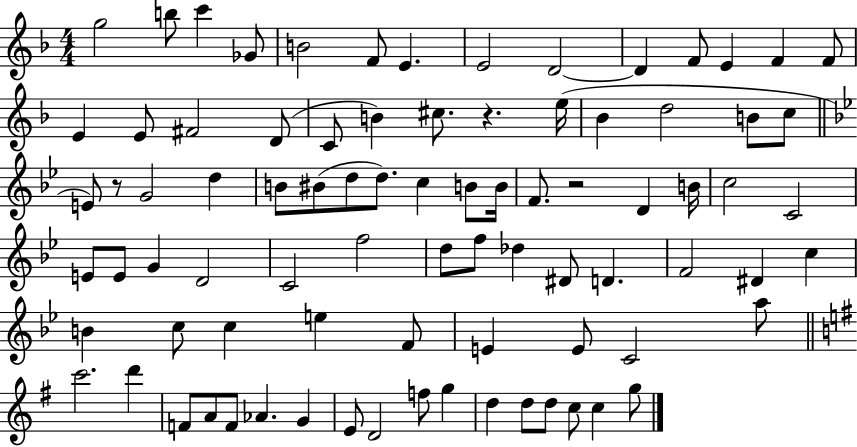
{
  \clef treble
  \numericTimeSignature
  \time 4/4
  \key f \major
  g''2 b''8 c'''4 ges'8 | b'2 f'8 e'4. | e'2 d'2~ | d'4 f'8 e'4 f'4 f'8 | \break e'4 e'8 fis'2 d'8( | c'8 b'4) cis''8. r4. e''16( | bes'4 d''2 b'8 c''8 | \bar "||" \break \key bes \major e'8) r8 g'2 d''4 | b'8 bis'8( d''8 d''8.) c''4 b'8 b'16 | f'8. r2 d'4 b'16 | c''2 c'2 | \break e'8 e'8 g'4 d'2 | c'2 f''2 | d''8 f''8 des''4 dis'8 d'4. | f'2 dis'4 c''4 | \break b'4 c''8 c''4 e''4 f'8 | e'4 e'8 c'2 a''8 | \bar "||" \break \key g \major c'''2. d'''4 | f'8 a'8 f'8 aes'4. g'4 | e'8 d'2 f''8 g''4 | d''4 d''8 d''8 c''8 c''4 g''8 | \break \bar "|."
}